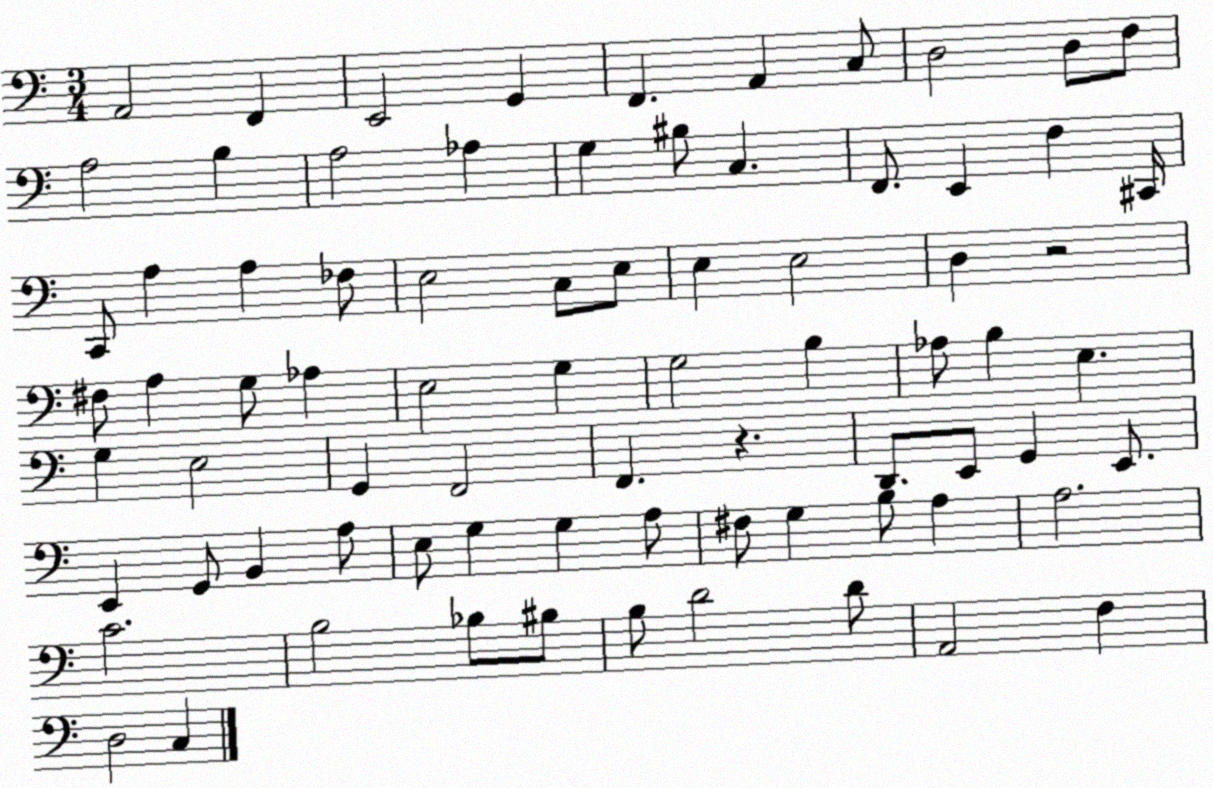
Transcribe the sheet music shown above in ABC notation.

X:1
T:
M:3/4
L:1/8
K:C clef=bass
A,,4 F,,2 | E,,4 G,,2 | F,,3 A,,2 C, | D,4 D, F, |
A,4 B,2 | A,4 _A,2 | G,2 ^B, C,3 | F,,3/2 E,,2 F,2 ^C,,/2 |
C,, A,2 A,2 _F, | E,4 C, E, | E,2 E,4 | D,2 z4 |
^F, A,2 G, _A,2 | E,4 G,2 | G,4 B,2 | _A, B,2 E,3 |
G,2 E,4 | G,,2 F,,4 | F,,3 z3 | D,,3/2 E,, G,,2 E,,3/2 |
E,,2 G,, B,,2 A, | E, G,2 G,2 A, | ^F, G,2 B, A,2 | A,6 |
C6 | B,4 _B, ^B, | B, D4 D | A,,4 F,2 |
D,4 C,2 |]